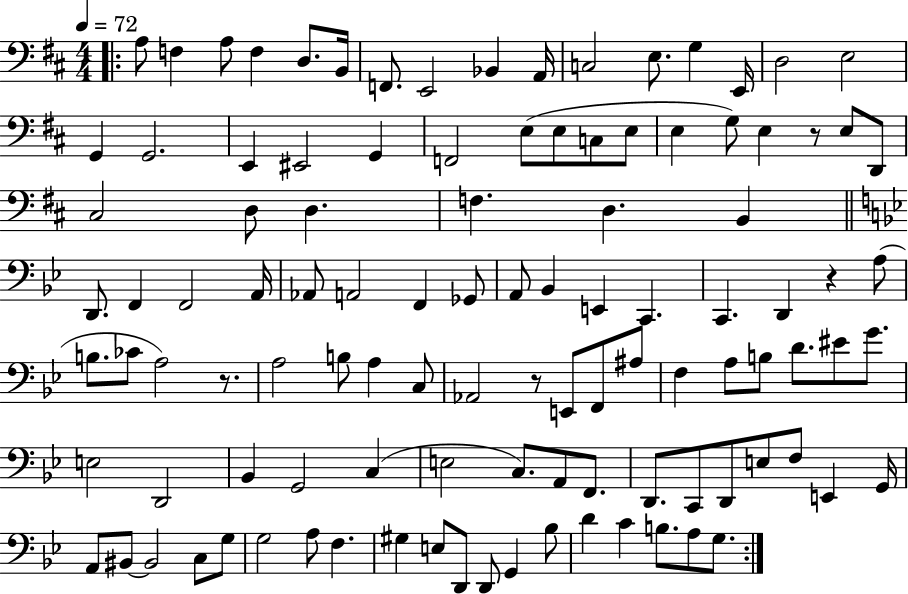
X:1
T:
M:4/4
L:1/8
Q:1/4=72
K:D clef=bass
|: A, =F,2 A, =F,2 D,3/2 B,,/2 | =F,,3/2 E,,4 _B,,2 A,,/2 | =C,4 E,3/2 G,2 E,,/2 | D,4 E,4 |
G,,2 G,,6 | E,,2 ^E,,4 G,,2 | =F,,4 (E, E, =C, E, | E,2 G,) E,2 z E, D,, |
C,4 D, D,3 | =F,3 D,3 B,,2 ||
K:Gm clef=bass
D,,3/2 F,,2 F,,4 A,,/2 | _A,, =A,,4 F,,2 _G,, | A,, B,,2 =E,,2 C,,3 | C,,3 D,,2 z2 (A, |
=B,3/2 _C A,4) z3/2 | A,4 =B, A,2 C, | _A,,4 z =E,, F,, ^A, | F,2 A, =B, D3/2 ^E G3/2 |
=E,4 D,,4 | B,,2 G,,4 (C,2 | =E,4 C,3/2) A,, F,,3/2 | D,,3/2 C,, D,, =E, F, =E,,2 G,,/2 |
A,, ^B,,- ^B,,4 C, G, | G,4 A, F,3 | ^G,2 =E, D,, D,, =G,,2 B, | D2 C2 =B,3/2 A, G,3/2 :|